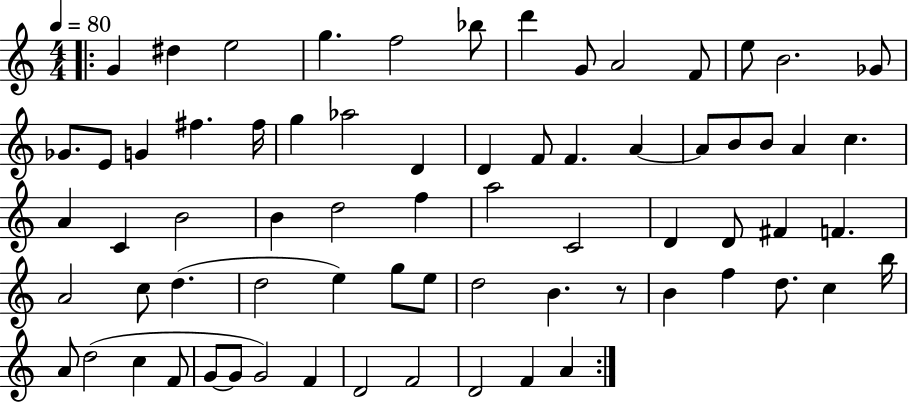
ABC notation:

X:1
T:
M:4/4
L:1/8
Q:1/4=80
K:C
|: G2 ^d2 e4 | g3 f4 _b | d'2 G A4 F | e B6 _G |
_G3/2 E =G2 ^f3 ^f/2 | g2 _a4 D2 | D2 F F3 A2- | A B B A2 c3 |
A2 C2 B4 | B2 d4 f2 | a4 C4 | D2 D ^F2 =F3 |
A4 c (d3 | d4 e2) g e | d4 B3 z | B2 f2 d3/2 c2 b/2 |
A (d4 c2 F | G- G G4) F2 | D4 F4 | D4 F2 A2 :|